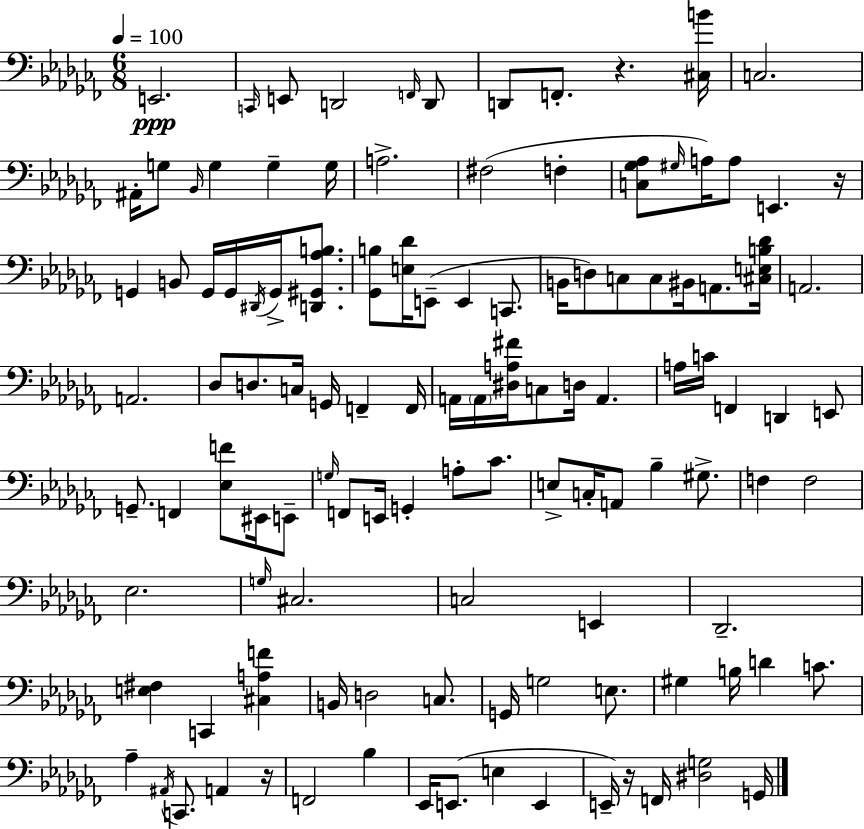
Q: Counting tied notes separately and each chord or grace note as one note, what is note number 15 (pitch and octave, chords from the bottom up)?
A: G3